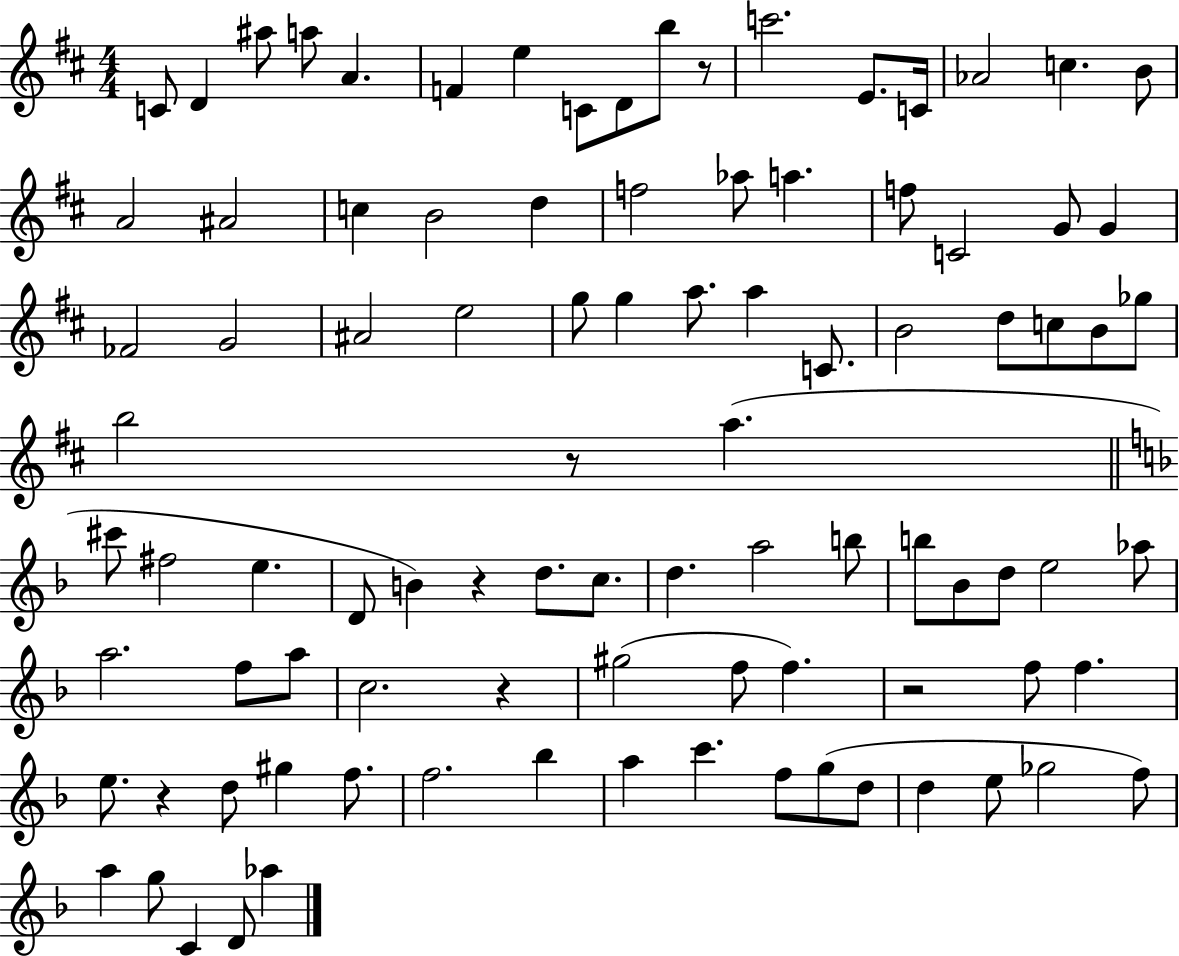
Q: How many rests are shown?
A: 6